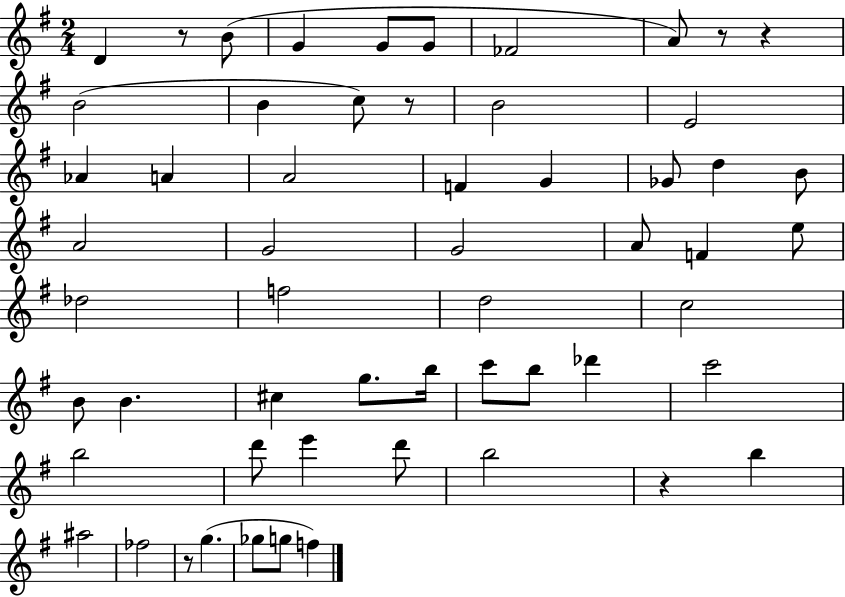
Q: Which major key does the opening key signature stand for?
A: G major